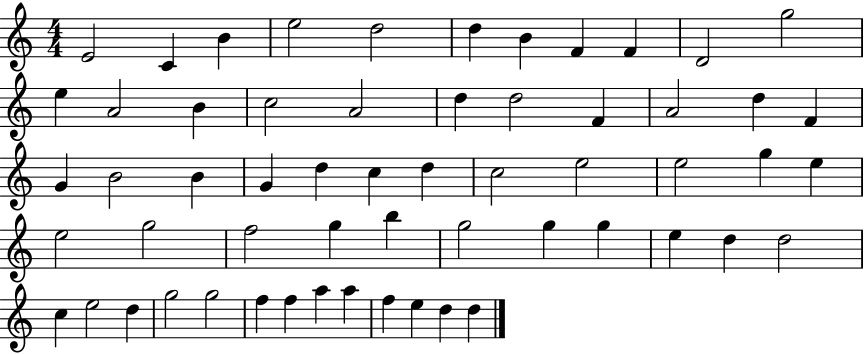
{
  \clef treble
  \numericTimeSignature
  \time 4/4
  \key c \major
  e'2 c'4 b'4 | e''2 d''2 | d''4 b'4 f'4 f'4 | d'2 g''2 | \break e''4 a'2 b'4 | c''2 a'2 | d''4 d''2 f'4 | a'2 d''4 f'4 | \break g'4 b'2 b'4 | g'4 d''4 c''4 d''4 | c''2 e''2 | e''2 g''4 e''4 | \break e''2 g''2 | f''2 g''4 b''4 | g''2 g''4 g''4 | e''4 d''4 d''2 | \break c''4 e''2 d''4 | g''2 g''2 | f''4 f''4 a''4 a''4 | f''4 e''4 d''4 d''4 | \break \bar "|."
}